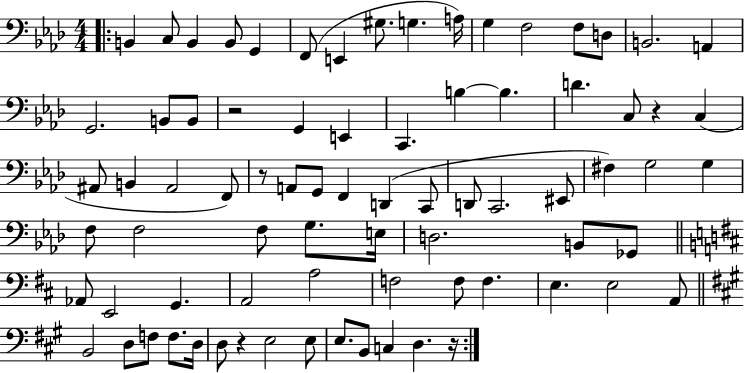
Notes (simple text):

B2/q C3/e B2/q B2/e G2/q F2/e E2/q G#3/e. G3/q. A3/s G3/q F3/h F3/e D3/e B2/h. A2/q G2/h. B2/e B2/e R/h G2/q E2/q C2/q. B3/q B3/q. D4/q. C3/e R/q C3/q A#2/e B2/q A#2/h F2/e R/e A2/e G2/e F2/q D2/q C2/e D2/e C2/h. E#2/e F#3/q G3/h G3/q F3/e F3/h F3/e G3/e. E3/s D3/h. B2/e Gb2/e Ab2/e E2/h G2/q. A2/h A3/h F3/h F3/e F3/q. E3/q. E3/h A2/e B2/h D3/e F3/e F3/e. D3/s D3/e R/q E3/h E3/e E3/e. B2/e C3/q D3/q. R/s